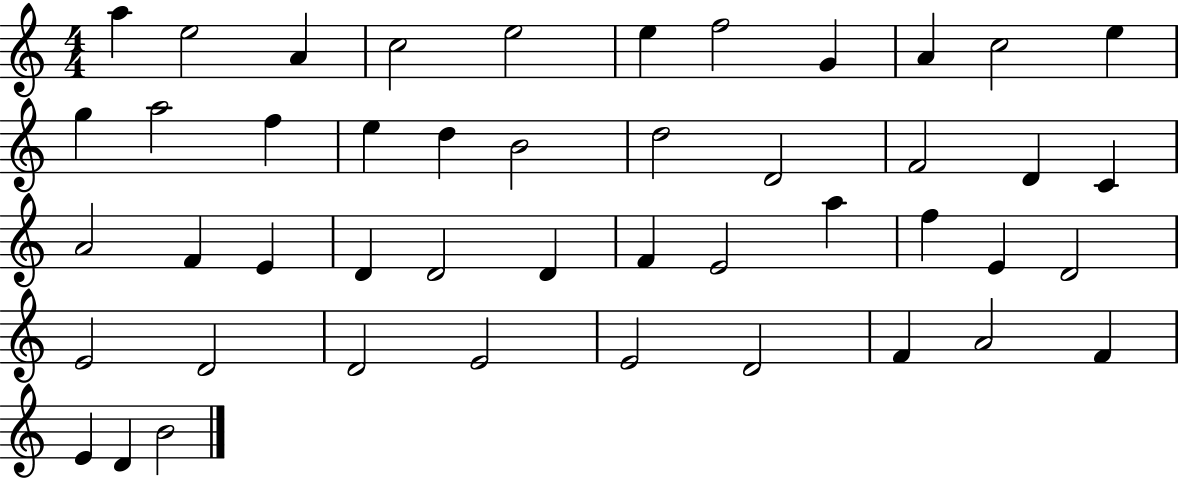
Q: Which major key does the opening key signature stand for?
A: C major